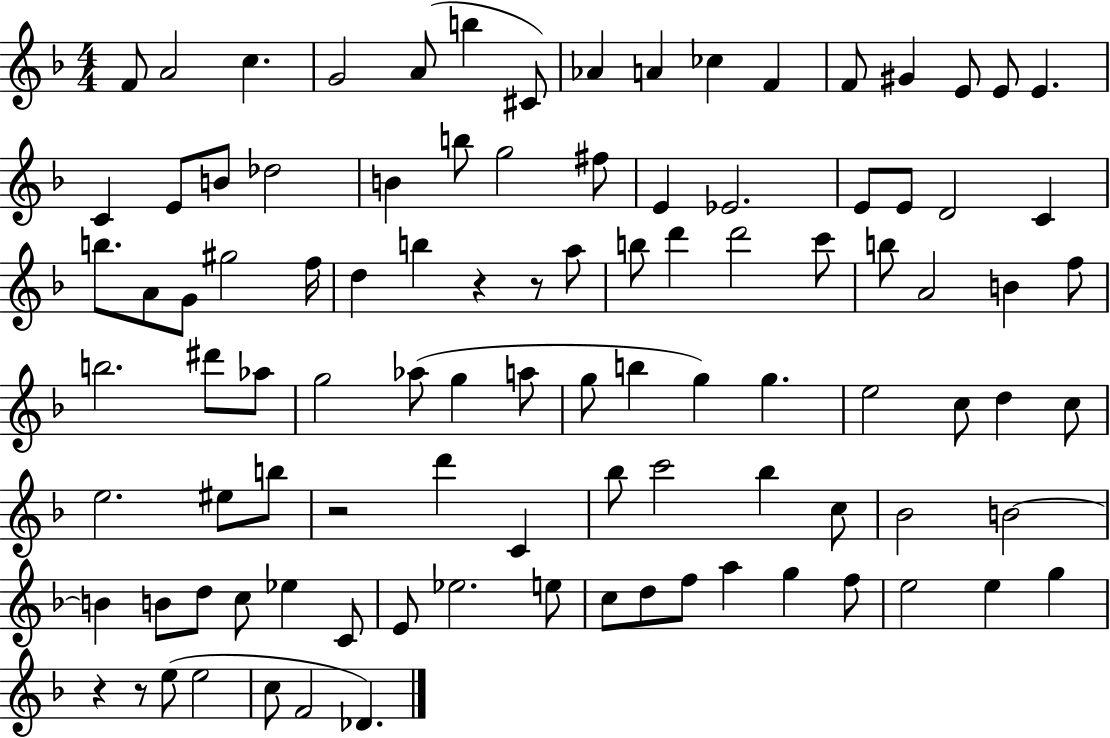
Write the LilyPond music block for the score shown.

{
  \clef treble
  \numericTimeSignature
  \time 4/4
  \key f \major
  f'8 a'2 c''4. | g'2 a'8( b''4 cis'8) | aes'4 a'4 ces''4 f'4 | f'8 gis'4 e'8 e'8 e'4. | \break c'4 e'8 b'8 des''2 | b'4 b''8 g''2 fis''8 | e'4 ees'2. | e'8 e'8 d'2 c'4 | \break b''8. a'8 g'8 gis''2 f''16 | d''4 b''4 r4 r8 a''8 | b''8 d'''4 d'''2 c'''8 | b''8 a'2 b'4 f''8 | \break b''2. dis'''8 aes''8 | g''2 aes''8( g''4 a''8 | g''8 b''4 g''4) g''4. | e''2 c''8 d''4 c''8 | \break e''2. eis''8 b''8 | r2 d'''4 c'4 | bes''8 c'''2 bes''4 c''8 | bes'2 b'2~ | \break b'4 b'8 d''8 c''8 ees''4 c'8 | e'8 ees''2. e''8 | c''8 d''8 f''8 a''4 g''4 f''8 | e''2 e''4 g''4 | \break r4 r8 e''8( e''2 | c''8 f'2 des'4.) | \bar "|."
}